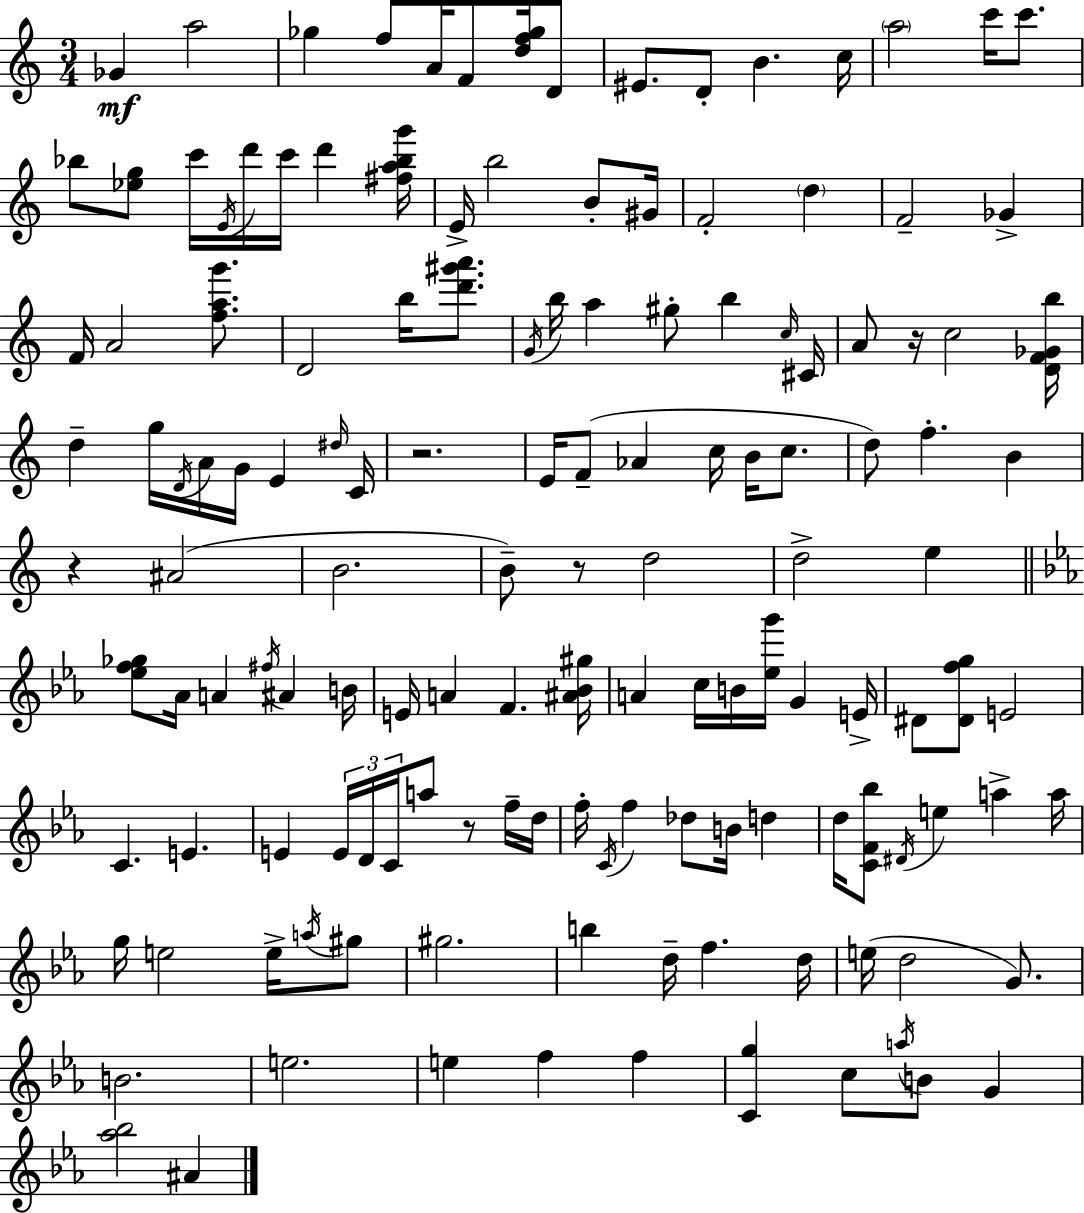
Gb4/q A5/h Gb5/q F5/e A4/s F4/e [D5,F5,Gb5]/s D4/e E#4/e. D4/e B4/q. C5/s A5/h C6/s C6/e. Bb5/e [Eb5,G5]/e C6/s {E4/s} D6/s C6/s D6/q [F#5,A5,Bb5,G6]/s E4/s B5/h B4/e G#4/s F4/h D5/q F4/h Gb4/q F4/s A4/h [F5,A5,G6]/e. D4/h B5/s [D6,G#6,A6]/e. {G4/s} B5/s A5/q G#5/e B5/q {C5/s} C#4/s A4/e R/s C5/h [D4,F4,Gb4,B5]/s D5/q G5/s {D4/s} A4/s G4/s E4/q {D#5/s} C4/s R/h. E4/s F4/e Ab4/q C5/s B4/s C5/e. D5/e F5/q. B4/q R/q A#4/h B4/h. B4/e R/e D5/h D5/h E5/q [Eb5,F5,Gb5]/e Ab4/s A4/q {F#5/s} A#4/q B4/s E4/s A4/q F4/q. [A#4,Bb4,G#5]/s A4/q C5/s B4/s [Eb5,G6]/s G4/q E4/s D#4/e [D#4,F5,G5]/e E4/h C4/q. E4/q. E4/q 3(E4/s D4/s C4/s) A5/e R/e F5/s D5/s F5/s {C4/s} F5/q Db5/e B4/s D5/q D5/s [C4,F4,Bb5]/e {D#4/s} E5/q A5/q A5/s G5/s E5/h E5/s {A5/s} G#5/e G#5/h. B5/q D5/s F5/q. D5/s E5/s D5/h G4/e. B4/h. E5/h. E5/q F5/q F5/q [C4,G5]/q C5/e {A5/s} B4/e G4/q [Ab5,Bb5]/h A#4/q